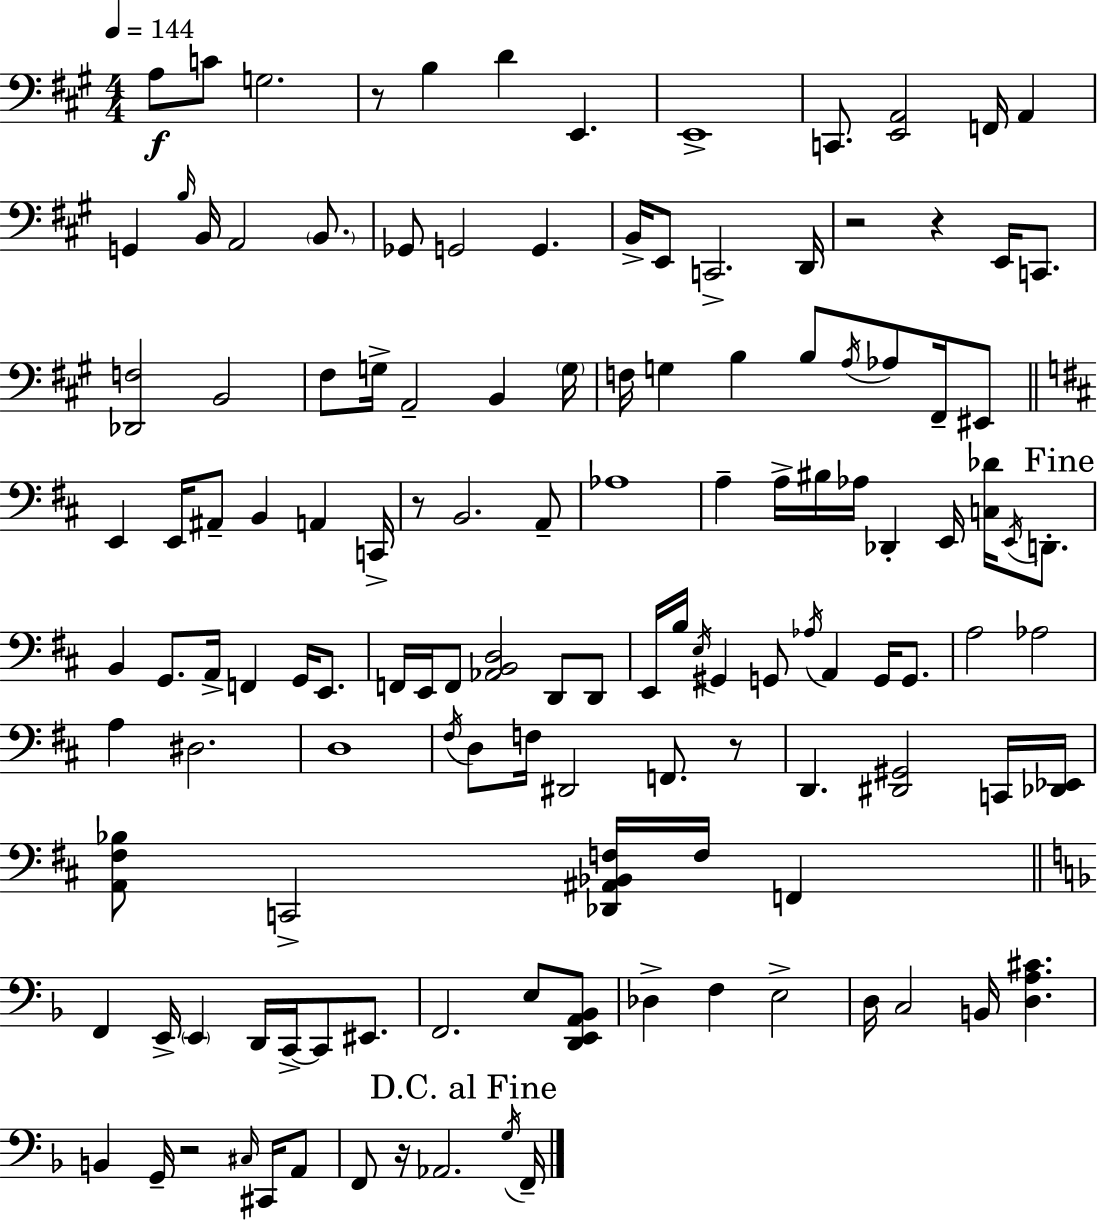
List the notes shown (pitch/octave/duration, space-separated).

A3/e C4/e G3/h. R/e B3/q D4/q E2/q. E2/w C2/e. [E2,A2]/h F2/s A2/q G2/q {B3/s} B2/s A2/h B2/e. Gb2/e G2/h G2/q. B2/s E2/e C2/h. D2/s R/h R/q E2/s C2/e. [Db2,F3]/h B2/h F#3/e G3/s A2/h B2/q G3/s F3/s G3/q B3/q B3/e {A3/s} Ab3/e F#2/s E#2/e E2/q E2/s A#2/e B2/q A2/q C2/s R/e B2/h. A2/e Ab3/w A3/q A3/s B#3/s Ab3/s Db2/q E2/s [C3,Db4]/s {E2/s} D2/e. B2/q G2/e. A2/s F2/q G2/s E2/e. F2/s E2/s F2/e [Ab2,B2,D3]/h D2/e D2/e E2/s B3/s {E3/s} G#2/q G2/e {Ab3/s} A2/q G2/s G2/e. A3/h Ab3/h A3/q D#3/h. D3/w {F#3/s} D3/e F3/s D#2/h F2/e. R/e D2/q. [D#2,G#2]/h C2/s [Db2,Eb2]/s [A2,F#3,Bb3]/e C2/h [Db2,A#2,Bb2,F3]/s F3/s F2/q F2/q E2/s E2/q D2/s C2/s C2/e E#2/e. F2/h. E3/e [D2,E2,A2,Bb2]/e Db3/q F3/q E3/h D3/s C3/h B2/s [D3,A3,C#4]/q. B2/q G2/s R/h {C#3/s} C#2/s A2/e F2/e R/s Ab2/h. {G3/s} F2/s